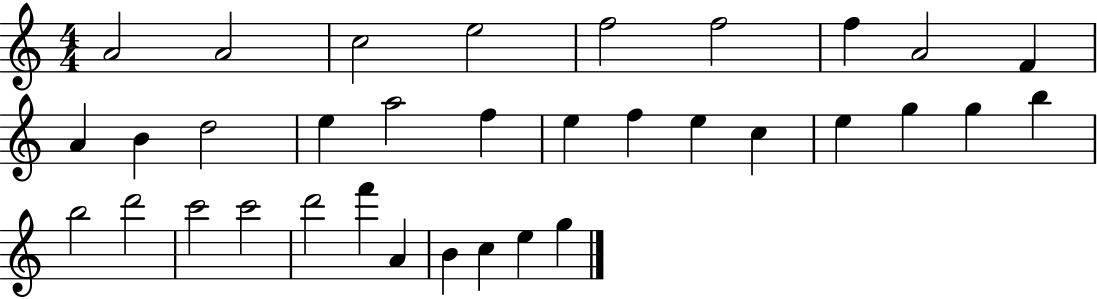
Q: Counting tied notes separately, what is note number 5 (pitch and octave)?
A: F5